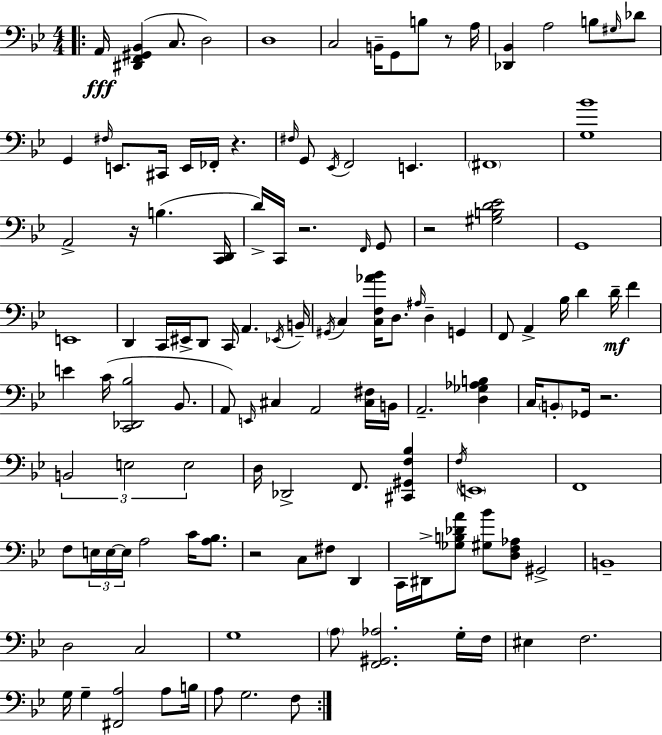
{
  \clef bass
  \numericTimeSignature
  \time 4/4
  \key bes \major
  \repeat volta 2 { \bar ".|:" a,16\fff <dis, f, gis, bes,>4( c8. d2) | d1 | c2 b,16-- g,8 b8 r8 a16 | <des, bes,>4 a2 b8 \grace { gis16 } des'8 | \break g,4 \grace { fis16 } e,8. cis,16 e,16 fes,16-. r4. | \grace { fis16 } g,8 \acciaccatura { ees,16 } f,2 e,4. | \parenthesize fis,1 | <g bes'>1 | \break a,2-> r16 b4.( <c, d,>16 | d'16->) c,16 r2. \grace { f,16 } g,8 | r2 <gis b d' ees'>2 | g,1 | \break e,1 | d,4 c,16 eis,16-> d,8 c,16 a,4. \acciaccatura { ees,16 } b,16-- | \acciaccatura { gis,16 } c4 <c f aes' bes'>16 d8. \grace { ais16 } d4-- g,4 | f,8 a,4-> bes16 d'4 d'16--\mf f'4 | \break e'4 c'16( <c, des, bes>2 bes,8. | a,8) \grace { e,16 } cis4 a,2 <cis fis>16 b,16 | a,2.-- <d ges aes b>4 | c16 \parenthesize b,8-. ges,16 r2. | \break \tuplet 3/2 { b,2 e2 e2 } | d16 des,2-> f,8. <cis, gis, f bes>4 | \acciaccatura { f16 } \parenthesize e,1 | f,1 | \break f8 \tuplet 3/2 { e16 e16~ e16 } a2 c'16 <a bes>8. | r2 c8 fis8 d,4 | c,16 dis,16-> <ges b des' a'>8 <gis bes'>8 <d f aes>8 gis,2-> | b,1-- | \break d2 c2 | g1 | \parenthesize a8 <f, gis, aes>2. g16-. f16 | eis4 f2. | \break g16 g4-- <fis, a>2 a8 b16 | a8 g2. f8 | }
}